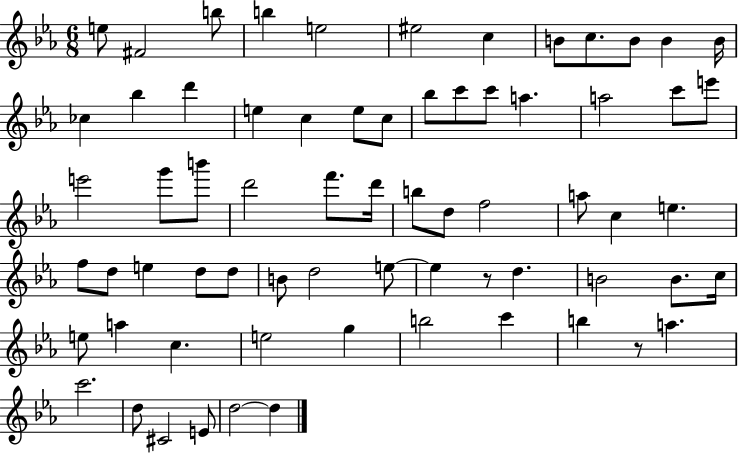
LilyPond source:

{
  \clef treble
  \numericTimeSignature
  \time 6/8
  \key ees \major
  e''8 fis'2 b''8 | b''4 e''2 | eis''2 c''4 | b'8 c''8. b'8 b'4 b'16 | \break ces''4 bes''4 d'''4 | e''4 c''4 e''8 c''8 | bes''8 c'''8 c'''8 a''4. | a''2 c'''8 e'''8 | \break e'''2 g'''8 b'''8 | d'''2 f'''8. d'''16 | b''8 d''8 f''2 | a''8 c''4 e''4. | \break f''8 d''8 e''4 d''8 d''8 | b'8 d''2 e''8~ | e''4 r8 d''4. | b'2 b'8. c''16 | \break e''8 a''4 c''4. | e''2 g''4 | b''2 c'''4 | b''4 r8 a''4. | \break c'''2. | d''8 cis'2 e'8 | d''2~ d''4 | \bar "|."
}